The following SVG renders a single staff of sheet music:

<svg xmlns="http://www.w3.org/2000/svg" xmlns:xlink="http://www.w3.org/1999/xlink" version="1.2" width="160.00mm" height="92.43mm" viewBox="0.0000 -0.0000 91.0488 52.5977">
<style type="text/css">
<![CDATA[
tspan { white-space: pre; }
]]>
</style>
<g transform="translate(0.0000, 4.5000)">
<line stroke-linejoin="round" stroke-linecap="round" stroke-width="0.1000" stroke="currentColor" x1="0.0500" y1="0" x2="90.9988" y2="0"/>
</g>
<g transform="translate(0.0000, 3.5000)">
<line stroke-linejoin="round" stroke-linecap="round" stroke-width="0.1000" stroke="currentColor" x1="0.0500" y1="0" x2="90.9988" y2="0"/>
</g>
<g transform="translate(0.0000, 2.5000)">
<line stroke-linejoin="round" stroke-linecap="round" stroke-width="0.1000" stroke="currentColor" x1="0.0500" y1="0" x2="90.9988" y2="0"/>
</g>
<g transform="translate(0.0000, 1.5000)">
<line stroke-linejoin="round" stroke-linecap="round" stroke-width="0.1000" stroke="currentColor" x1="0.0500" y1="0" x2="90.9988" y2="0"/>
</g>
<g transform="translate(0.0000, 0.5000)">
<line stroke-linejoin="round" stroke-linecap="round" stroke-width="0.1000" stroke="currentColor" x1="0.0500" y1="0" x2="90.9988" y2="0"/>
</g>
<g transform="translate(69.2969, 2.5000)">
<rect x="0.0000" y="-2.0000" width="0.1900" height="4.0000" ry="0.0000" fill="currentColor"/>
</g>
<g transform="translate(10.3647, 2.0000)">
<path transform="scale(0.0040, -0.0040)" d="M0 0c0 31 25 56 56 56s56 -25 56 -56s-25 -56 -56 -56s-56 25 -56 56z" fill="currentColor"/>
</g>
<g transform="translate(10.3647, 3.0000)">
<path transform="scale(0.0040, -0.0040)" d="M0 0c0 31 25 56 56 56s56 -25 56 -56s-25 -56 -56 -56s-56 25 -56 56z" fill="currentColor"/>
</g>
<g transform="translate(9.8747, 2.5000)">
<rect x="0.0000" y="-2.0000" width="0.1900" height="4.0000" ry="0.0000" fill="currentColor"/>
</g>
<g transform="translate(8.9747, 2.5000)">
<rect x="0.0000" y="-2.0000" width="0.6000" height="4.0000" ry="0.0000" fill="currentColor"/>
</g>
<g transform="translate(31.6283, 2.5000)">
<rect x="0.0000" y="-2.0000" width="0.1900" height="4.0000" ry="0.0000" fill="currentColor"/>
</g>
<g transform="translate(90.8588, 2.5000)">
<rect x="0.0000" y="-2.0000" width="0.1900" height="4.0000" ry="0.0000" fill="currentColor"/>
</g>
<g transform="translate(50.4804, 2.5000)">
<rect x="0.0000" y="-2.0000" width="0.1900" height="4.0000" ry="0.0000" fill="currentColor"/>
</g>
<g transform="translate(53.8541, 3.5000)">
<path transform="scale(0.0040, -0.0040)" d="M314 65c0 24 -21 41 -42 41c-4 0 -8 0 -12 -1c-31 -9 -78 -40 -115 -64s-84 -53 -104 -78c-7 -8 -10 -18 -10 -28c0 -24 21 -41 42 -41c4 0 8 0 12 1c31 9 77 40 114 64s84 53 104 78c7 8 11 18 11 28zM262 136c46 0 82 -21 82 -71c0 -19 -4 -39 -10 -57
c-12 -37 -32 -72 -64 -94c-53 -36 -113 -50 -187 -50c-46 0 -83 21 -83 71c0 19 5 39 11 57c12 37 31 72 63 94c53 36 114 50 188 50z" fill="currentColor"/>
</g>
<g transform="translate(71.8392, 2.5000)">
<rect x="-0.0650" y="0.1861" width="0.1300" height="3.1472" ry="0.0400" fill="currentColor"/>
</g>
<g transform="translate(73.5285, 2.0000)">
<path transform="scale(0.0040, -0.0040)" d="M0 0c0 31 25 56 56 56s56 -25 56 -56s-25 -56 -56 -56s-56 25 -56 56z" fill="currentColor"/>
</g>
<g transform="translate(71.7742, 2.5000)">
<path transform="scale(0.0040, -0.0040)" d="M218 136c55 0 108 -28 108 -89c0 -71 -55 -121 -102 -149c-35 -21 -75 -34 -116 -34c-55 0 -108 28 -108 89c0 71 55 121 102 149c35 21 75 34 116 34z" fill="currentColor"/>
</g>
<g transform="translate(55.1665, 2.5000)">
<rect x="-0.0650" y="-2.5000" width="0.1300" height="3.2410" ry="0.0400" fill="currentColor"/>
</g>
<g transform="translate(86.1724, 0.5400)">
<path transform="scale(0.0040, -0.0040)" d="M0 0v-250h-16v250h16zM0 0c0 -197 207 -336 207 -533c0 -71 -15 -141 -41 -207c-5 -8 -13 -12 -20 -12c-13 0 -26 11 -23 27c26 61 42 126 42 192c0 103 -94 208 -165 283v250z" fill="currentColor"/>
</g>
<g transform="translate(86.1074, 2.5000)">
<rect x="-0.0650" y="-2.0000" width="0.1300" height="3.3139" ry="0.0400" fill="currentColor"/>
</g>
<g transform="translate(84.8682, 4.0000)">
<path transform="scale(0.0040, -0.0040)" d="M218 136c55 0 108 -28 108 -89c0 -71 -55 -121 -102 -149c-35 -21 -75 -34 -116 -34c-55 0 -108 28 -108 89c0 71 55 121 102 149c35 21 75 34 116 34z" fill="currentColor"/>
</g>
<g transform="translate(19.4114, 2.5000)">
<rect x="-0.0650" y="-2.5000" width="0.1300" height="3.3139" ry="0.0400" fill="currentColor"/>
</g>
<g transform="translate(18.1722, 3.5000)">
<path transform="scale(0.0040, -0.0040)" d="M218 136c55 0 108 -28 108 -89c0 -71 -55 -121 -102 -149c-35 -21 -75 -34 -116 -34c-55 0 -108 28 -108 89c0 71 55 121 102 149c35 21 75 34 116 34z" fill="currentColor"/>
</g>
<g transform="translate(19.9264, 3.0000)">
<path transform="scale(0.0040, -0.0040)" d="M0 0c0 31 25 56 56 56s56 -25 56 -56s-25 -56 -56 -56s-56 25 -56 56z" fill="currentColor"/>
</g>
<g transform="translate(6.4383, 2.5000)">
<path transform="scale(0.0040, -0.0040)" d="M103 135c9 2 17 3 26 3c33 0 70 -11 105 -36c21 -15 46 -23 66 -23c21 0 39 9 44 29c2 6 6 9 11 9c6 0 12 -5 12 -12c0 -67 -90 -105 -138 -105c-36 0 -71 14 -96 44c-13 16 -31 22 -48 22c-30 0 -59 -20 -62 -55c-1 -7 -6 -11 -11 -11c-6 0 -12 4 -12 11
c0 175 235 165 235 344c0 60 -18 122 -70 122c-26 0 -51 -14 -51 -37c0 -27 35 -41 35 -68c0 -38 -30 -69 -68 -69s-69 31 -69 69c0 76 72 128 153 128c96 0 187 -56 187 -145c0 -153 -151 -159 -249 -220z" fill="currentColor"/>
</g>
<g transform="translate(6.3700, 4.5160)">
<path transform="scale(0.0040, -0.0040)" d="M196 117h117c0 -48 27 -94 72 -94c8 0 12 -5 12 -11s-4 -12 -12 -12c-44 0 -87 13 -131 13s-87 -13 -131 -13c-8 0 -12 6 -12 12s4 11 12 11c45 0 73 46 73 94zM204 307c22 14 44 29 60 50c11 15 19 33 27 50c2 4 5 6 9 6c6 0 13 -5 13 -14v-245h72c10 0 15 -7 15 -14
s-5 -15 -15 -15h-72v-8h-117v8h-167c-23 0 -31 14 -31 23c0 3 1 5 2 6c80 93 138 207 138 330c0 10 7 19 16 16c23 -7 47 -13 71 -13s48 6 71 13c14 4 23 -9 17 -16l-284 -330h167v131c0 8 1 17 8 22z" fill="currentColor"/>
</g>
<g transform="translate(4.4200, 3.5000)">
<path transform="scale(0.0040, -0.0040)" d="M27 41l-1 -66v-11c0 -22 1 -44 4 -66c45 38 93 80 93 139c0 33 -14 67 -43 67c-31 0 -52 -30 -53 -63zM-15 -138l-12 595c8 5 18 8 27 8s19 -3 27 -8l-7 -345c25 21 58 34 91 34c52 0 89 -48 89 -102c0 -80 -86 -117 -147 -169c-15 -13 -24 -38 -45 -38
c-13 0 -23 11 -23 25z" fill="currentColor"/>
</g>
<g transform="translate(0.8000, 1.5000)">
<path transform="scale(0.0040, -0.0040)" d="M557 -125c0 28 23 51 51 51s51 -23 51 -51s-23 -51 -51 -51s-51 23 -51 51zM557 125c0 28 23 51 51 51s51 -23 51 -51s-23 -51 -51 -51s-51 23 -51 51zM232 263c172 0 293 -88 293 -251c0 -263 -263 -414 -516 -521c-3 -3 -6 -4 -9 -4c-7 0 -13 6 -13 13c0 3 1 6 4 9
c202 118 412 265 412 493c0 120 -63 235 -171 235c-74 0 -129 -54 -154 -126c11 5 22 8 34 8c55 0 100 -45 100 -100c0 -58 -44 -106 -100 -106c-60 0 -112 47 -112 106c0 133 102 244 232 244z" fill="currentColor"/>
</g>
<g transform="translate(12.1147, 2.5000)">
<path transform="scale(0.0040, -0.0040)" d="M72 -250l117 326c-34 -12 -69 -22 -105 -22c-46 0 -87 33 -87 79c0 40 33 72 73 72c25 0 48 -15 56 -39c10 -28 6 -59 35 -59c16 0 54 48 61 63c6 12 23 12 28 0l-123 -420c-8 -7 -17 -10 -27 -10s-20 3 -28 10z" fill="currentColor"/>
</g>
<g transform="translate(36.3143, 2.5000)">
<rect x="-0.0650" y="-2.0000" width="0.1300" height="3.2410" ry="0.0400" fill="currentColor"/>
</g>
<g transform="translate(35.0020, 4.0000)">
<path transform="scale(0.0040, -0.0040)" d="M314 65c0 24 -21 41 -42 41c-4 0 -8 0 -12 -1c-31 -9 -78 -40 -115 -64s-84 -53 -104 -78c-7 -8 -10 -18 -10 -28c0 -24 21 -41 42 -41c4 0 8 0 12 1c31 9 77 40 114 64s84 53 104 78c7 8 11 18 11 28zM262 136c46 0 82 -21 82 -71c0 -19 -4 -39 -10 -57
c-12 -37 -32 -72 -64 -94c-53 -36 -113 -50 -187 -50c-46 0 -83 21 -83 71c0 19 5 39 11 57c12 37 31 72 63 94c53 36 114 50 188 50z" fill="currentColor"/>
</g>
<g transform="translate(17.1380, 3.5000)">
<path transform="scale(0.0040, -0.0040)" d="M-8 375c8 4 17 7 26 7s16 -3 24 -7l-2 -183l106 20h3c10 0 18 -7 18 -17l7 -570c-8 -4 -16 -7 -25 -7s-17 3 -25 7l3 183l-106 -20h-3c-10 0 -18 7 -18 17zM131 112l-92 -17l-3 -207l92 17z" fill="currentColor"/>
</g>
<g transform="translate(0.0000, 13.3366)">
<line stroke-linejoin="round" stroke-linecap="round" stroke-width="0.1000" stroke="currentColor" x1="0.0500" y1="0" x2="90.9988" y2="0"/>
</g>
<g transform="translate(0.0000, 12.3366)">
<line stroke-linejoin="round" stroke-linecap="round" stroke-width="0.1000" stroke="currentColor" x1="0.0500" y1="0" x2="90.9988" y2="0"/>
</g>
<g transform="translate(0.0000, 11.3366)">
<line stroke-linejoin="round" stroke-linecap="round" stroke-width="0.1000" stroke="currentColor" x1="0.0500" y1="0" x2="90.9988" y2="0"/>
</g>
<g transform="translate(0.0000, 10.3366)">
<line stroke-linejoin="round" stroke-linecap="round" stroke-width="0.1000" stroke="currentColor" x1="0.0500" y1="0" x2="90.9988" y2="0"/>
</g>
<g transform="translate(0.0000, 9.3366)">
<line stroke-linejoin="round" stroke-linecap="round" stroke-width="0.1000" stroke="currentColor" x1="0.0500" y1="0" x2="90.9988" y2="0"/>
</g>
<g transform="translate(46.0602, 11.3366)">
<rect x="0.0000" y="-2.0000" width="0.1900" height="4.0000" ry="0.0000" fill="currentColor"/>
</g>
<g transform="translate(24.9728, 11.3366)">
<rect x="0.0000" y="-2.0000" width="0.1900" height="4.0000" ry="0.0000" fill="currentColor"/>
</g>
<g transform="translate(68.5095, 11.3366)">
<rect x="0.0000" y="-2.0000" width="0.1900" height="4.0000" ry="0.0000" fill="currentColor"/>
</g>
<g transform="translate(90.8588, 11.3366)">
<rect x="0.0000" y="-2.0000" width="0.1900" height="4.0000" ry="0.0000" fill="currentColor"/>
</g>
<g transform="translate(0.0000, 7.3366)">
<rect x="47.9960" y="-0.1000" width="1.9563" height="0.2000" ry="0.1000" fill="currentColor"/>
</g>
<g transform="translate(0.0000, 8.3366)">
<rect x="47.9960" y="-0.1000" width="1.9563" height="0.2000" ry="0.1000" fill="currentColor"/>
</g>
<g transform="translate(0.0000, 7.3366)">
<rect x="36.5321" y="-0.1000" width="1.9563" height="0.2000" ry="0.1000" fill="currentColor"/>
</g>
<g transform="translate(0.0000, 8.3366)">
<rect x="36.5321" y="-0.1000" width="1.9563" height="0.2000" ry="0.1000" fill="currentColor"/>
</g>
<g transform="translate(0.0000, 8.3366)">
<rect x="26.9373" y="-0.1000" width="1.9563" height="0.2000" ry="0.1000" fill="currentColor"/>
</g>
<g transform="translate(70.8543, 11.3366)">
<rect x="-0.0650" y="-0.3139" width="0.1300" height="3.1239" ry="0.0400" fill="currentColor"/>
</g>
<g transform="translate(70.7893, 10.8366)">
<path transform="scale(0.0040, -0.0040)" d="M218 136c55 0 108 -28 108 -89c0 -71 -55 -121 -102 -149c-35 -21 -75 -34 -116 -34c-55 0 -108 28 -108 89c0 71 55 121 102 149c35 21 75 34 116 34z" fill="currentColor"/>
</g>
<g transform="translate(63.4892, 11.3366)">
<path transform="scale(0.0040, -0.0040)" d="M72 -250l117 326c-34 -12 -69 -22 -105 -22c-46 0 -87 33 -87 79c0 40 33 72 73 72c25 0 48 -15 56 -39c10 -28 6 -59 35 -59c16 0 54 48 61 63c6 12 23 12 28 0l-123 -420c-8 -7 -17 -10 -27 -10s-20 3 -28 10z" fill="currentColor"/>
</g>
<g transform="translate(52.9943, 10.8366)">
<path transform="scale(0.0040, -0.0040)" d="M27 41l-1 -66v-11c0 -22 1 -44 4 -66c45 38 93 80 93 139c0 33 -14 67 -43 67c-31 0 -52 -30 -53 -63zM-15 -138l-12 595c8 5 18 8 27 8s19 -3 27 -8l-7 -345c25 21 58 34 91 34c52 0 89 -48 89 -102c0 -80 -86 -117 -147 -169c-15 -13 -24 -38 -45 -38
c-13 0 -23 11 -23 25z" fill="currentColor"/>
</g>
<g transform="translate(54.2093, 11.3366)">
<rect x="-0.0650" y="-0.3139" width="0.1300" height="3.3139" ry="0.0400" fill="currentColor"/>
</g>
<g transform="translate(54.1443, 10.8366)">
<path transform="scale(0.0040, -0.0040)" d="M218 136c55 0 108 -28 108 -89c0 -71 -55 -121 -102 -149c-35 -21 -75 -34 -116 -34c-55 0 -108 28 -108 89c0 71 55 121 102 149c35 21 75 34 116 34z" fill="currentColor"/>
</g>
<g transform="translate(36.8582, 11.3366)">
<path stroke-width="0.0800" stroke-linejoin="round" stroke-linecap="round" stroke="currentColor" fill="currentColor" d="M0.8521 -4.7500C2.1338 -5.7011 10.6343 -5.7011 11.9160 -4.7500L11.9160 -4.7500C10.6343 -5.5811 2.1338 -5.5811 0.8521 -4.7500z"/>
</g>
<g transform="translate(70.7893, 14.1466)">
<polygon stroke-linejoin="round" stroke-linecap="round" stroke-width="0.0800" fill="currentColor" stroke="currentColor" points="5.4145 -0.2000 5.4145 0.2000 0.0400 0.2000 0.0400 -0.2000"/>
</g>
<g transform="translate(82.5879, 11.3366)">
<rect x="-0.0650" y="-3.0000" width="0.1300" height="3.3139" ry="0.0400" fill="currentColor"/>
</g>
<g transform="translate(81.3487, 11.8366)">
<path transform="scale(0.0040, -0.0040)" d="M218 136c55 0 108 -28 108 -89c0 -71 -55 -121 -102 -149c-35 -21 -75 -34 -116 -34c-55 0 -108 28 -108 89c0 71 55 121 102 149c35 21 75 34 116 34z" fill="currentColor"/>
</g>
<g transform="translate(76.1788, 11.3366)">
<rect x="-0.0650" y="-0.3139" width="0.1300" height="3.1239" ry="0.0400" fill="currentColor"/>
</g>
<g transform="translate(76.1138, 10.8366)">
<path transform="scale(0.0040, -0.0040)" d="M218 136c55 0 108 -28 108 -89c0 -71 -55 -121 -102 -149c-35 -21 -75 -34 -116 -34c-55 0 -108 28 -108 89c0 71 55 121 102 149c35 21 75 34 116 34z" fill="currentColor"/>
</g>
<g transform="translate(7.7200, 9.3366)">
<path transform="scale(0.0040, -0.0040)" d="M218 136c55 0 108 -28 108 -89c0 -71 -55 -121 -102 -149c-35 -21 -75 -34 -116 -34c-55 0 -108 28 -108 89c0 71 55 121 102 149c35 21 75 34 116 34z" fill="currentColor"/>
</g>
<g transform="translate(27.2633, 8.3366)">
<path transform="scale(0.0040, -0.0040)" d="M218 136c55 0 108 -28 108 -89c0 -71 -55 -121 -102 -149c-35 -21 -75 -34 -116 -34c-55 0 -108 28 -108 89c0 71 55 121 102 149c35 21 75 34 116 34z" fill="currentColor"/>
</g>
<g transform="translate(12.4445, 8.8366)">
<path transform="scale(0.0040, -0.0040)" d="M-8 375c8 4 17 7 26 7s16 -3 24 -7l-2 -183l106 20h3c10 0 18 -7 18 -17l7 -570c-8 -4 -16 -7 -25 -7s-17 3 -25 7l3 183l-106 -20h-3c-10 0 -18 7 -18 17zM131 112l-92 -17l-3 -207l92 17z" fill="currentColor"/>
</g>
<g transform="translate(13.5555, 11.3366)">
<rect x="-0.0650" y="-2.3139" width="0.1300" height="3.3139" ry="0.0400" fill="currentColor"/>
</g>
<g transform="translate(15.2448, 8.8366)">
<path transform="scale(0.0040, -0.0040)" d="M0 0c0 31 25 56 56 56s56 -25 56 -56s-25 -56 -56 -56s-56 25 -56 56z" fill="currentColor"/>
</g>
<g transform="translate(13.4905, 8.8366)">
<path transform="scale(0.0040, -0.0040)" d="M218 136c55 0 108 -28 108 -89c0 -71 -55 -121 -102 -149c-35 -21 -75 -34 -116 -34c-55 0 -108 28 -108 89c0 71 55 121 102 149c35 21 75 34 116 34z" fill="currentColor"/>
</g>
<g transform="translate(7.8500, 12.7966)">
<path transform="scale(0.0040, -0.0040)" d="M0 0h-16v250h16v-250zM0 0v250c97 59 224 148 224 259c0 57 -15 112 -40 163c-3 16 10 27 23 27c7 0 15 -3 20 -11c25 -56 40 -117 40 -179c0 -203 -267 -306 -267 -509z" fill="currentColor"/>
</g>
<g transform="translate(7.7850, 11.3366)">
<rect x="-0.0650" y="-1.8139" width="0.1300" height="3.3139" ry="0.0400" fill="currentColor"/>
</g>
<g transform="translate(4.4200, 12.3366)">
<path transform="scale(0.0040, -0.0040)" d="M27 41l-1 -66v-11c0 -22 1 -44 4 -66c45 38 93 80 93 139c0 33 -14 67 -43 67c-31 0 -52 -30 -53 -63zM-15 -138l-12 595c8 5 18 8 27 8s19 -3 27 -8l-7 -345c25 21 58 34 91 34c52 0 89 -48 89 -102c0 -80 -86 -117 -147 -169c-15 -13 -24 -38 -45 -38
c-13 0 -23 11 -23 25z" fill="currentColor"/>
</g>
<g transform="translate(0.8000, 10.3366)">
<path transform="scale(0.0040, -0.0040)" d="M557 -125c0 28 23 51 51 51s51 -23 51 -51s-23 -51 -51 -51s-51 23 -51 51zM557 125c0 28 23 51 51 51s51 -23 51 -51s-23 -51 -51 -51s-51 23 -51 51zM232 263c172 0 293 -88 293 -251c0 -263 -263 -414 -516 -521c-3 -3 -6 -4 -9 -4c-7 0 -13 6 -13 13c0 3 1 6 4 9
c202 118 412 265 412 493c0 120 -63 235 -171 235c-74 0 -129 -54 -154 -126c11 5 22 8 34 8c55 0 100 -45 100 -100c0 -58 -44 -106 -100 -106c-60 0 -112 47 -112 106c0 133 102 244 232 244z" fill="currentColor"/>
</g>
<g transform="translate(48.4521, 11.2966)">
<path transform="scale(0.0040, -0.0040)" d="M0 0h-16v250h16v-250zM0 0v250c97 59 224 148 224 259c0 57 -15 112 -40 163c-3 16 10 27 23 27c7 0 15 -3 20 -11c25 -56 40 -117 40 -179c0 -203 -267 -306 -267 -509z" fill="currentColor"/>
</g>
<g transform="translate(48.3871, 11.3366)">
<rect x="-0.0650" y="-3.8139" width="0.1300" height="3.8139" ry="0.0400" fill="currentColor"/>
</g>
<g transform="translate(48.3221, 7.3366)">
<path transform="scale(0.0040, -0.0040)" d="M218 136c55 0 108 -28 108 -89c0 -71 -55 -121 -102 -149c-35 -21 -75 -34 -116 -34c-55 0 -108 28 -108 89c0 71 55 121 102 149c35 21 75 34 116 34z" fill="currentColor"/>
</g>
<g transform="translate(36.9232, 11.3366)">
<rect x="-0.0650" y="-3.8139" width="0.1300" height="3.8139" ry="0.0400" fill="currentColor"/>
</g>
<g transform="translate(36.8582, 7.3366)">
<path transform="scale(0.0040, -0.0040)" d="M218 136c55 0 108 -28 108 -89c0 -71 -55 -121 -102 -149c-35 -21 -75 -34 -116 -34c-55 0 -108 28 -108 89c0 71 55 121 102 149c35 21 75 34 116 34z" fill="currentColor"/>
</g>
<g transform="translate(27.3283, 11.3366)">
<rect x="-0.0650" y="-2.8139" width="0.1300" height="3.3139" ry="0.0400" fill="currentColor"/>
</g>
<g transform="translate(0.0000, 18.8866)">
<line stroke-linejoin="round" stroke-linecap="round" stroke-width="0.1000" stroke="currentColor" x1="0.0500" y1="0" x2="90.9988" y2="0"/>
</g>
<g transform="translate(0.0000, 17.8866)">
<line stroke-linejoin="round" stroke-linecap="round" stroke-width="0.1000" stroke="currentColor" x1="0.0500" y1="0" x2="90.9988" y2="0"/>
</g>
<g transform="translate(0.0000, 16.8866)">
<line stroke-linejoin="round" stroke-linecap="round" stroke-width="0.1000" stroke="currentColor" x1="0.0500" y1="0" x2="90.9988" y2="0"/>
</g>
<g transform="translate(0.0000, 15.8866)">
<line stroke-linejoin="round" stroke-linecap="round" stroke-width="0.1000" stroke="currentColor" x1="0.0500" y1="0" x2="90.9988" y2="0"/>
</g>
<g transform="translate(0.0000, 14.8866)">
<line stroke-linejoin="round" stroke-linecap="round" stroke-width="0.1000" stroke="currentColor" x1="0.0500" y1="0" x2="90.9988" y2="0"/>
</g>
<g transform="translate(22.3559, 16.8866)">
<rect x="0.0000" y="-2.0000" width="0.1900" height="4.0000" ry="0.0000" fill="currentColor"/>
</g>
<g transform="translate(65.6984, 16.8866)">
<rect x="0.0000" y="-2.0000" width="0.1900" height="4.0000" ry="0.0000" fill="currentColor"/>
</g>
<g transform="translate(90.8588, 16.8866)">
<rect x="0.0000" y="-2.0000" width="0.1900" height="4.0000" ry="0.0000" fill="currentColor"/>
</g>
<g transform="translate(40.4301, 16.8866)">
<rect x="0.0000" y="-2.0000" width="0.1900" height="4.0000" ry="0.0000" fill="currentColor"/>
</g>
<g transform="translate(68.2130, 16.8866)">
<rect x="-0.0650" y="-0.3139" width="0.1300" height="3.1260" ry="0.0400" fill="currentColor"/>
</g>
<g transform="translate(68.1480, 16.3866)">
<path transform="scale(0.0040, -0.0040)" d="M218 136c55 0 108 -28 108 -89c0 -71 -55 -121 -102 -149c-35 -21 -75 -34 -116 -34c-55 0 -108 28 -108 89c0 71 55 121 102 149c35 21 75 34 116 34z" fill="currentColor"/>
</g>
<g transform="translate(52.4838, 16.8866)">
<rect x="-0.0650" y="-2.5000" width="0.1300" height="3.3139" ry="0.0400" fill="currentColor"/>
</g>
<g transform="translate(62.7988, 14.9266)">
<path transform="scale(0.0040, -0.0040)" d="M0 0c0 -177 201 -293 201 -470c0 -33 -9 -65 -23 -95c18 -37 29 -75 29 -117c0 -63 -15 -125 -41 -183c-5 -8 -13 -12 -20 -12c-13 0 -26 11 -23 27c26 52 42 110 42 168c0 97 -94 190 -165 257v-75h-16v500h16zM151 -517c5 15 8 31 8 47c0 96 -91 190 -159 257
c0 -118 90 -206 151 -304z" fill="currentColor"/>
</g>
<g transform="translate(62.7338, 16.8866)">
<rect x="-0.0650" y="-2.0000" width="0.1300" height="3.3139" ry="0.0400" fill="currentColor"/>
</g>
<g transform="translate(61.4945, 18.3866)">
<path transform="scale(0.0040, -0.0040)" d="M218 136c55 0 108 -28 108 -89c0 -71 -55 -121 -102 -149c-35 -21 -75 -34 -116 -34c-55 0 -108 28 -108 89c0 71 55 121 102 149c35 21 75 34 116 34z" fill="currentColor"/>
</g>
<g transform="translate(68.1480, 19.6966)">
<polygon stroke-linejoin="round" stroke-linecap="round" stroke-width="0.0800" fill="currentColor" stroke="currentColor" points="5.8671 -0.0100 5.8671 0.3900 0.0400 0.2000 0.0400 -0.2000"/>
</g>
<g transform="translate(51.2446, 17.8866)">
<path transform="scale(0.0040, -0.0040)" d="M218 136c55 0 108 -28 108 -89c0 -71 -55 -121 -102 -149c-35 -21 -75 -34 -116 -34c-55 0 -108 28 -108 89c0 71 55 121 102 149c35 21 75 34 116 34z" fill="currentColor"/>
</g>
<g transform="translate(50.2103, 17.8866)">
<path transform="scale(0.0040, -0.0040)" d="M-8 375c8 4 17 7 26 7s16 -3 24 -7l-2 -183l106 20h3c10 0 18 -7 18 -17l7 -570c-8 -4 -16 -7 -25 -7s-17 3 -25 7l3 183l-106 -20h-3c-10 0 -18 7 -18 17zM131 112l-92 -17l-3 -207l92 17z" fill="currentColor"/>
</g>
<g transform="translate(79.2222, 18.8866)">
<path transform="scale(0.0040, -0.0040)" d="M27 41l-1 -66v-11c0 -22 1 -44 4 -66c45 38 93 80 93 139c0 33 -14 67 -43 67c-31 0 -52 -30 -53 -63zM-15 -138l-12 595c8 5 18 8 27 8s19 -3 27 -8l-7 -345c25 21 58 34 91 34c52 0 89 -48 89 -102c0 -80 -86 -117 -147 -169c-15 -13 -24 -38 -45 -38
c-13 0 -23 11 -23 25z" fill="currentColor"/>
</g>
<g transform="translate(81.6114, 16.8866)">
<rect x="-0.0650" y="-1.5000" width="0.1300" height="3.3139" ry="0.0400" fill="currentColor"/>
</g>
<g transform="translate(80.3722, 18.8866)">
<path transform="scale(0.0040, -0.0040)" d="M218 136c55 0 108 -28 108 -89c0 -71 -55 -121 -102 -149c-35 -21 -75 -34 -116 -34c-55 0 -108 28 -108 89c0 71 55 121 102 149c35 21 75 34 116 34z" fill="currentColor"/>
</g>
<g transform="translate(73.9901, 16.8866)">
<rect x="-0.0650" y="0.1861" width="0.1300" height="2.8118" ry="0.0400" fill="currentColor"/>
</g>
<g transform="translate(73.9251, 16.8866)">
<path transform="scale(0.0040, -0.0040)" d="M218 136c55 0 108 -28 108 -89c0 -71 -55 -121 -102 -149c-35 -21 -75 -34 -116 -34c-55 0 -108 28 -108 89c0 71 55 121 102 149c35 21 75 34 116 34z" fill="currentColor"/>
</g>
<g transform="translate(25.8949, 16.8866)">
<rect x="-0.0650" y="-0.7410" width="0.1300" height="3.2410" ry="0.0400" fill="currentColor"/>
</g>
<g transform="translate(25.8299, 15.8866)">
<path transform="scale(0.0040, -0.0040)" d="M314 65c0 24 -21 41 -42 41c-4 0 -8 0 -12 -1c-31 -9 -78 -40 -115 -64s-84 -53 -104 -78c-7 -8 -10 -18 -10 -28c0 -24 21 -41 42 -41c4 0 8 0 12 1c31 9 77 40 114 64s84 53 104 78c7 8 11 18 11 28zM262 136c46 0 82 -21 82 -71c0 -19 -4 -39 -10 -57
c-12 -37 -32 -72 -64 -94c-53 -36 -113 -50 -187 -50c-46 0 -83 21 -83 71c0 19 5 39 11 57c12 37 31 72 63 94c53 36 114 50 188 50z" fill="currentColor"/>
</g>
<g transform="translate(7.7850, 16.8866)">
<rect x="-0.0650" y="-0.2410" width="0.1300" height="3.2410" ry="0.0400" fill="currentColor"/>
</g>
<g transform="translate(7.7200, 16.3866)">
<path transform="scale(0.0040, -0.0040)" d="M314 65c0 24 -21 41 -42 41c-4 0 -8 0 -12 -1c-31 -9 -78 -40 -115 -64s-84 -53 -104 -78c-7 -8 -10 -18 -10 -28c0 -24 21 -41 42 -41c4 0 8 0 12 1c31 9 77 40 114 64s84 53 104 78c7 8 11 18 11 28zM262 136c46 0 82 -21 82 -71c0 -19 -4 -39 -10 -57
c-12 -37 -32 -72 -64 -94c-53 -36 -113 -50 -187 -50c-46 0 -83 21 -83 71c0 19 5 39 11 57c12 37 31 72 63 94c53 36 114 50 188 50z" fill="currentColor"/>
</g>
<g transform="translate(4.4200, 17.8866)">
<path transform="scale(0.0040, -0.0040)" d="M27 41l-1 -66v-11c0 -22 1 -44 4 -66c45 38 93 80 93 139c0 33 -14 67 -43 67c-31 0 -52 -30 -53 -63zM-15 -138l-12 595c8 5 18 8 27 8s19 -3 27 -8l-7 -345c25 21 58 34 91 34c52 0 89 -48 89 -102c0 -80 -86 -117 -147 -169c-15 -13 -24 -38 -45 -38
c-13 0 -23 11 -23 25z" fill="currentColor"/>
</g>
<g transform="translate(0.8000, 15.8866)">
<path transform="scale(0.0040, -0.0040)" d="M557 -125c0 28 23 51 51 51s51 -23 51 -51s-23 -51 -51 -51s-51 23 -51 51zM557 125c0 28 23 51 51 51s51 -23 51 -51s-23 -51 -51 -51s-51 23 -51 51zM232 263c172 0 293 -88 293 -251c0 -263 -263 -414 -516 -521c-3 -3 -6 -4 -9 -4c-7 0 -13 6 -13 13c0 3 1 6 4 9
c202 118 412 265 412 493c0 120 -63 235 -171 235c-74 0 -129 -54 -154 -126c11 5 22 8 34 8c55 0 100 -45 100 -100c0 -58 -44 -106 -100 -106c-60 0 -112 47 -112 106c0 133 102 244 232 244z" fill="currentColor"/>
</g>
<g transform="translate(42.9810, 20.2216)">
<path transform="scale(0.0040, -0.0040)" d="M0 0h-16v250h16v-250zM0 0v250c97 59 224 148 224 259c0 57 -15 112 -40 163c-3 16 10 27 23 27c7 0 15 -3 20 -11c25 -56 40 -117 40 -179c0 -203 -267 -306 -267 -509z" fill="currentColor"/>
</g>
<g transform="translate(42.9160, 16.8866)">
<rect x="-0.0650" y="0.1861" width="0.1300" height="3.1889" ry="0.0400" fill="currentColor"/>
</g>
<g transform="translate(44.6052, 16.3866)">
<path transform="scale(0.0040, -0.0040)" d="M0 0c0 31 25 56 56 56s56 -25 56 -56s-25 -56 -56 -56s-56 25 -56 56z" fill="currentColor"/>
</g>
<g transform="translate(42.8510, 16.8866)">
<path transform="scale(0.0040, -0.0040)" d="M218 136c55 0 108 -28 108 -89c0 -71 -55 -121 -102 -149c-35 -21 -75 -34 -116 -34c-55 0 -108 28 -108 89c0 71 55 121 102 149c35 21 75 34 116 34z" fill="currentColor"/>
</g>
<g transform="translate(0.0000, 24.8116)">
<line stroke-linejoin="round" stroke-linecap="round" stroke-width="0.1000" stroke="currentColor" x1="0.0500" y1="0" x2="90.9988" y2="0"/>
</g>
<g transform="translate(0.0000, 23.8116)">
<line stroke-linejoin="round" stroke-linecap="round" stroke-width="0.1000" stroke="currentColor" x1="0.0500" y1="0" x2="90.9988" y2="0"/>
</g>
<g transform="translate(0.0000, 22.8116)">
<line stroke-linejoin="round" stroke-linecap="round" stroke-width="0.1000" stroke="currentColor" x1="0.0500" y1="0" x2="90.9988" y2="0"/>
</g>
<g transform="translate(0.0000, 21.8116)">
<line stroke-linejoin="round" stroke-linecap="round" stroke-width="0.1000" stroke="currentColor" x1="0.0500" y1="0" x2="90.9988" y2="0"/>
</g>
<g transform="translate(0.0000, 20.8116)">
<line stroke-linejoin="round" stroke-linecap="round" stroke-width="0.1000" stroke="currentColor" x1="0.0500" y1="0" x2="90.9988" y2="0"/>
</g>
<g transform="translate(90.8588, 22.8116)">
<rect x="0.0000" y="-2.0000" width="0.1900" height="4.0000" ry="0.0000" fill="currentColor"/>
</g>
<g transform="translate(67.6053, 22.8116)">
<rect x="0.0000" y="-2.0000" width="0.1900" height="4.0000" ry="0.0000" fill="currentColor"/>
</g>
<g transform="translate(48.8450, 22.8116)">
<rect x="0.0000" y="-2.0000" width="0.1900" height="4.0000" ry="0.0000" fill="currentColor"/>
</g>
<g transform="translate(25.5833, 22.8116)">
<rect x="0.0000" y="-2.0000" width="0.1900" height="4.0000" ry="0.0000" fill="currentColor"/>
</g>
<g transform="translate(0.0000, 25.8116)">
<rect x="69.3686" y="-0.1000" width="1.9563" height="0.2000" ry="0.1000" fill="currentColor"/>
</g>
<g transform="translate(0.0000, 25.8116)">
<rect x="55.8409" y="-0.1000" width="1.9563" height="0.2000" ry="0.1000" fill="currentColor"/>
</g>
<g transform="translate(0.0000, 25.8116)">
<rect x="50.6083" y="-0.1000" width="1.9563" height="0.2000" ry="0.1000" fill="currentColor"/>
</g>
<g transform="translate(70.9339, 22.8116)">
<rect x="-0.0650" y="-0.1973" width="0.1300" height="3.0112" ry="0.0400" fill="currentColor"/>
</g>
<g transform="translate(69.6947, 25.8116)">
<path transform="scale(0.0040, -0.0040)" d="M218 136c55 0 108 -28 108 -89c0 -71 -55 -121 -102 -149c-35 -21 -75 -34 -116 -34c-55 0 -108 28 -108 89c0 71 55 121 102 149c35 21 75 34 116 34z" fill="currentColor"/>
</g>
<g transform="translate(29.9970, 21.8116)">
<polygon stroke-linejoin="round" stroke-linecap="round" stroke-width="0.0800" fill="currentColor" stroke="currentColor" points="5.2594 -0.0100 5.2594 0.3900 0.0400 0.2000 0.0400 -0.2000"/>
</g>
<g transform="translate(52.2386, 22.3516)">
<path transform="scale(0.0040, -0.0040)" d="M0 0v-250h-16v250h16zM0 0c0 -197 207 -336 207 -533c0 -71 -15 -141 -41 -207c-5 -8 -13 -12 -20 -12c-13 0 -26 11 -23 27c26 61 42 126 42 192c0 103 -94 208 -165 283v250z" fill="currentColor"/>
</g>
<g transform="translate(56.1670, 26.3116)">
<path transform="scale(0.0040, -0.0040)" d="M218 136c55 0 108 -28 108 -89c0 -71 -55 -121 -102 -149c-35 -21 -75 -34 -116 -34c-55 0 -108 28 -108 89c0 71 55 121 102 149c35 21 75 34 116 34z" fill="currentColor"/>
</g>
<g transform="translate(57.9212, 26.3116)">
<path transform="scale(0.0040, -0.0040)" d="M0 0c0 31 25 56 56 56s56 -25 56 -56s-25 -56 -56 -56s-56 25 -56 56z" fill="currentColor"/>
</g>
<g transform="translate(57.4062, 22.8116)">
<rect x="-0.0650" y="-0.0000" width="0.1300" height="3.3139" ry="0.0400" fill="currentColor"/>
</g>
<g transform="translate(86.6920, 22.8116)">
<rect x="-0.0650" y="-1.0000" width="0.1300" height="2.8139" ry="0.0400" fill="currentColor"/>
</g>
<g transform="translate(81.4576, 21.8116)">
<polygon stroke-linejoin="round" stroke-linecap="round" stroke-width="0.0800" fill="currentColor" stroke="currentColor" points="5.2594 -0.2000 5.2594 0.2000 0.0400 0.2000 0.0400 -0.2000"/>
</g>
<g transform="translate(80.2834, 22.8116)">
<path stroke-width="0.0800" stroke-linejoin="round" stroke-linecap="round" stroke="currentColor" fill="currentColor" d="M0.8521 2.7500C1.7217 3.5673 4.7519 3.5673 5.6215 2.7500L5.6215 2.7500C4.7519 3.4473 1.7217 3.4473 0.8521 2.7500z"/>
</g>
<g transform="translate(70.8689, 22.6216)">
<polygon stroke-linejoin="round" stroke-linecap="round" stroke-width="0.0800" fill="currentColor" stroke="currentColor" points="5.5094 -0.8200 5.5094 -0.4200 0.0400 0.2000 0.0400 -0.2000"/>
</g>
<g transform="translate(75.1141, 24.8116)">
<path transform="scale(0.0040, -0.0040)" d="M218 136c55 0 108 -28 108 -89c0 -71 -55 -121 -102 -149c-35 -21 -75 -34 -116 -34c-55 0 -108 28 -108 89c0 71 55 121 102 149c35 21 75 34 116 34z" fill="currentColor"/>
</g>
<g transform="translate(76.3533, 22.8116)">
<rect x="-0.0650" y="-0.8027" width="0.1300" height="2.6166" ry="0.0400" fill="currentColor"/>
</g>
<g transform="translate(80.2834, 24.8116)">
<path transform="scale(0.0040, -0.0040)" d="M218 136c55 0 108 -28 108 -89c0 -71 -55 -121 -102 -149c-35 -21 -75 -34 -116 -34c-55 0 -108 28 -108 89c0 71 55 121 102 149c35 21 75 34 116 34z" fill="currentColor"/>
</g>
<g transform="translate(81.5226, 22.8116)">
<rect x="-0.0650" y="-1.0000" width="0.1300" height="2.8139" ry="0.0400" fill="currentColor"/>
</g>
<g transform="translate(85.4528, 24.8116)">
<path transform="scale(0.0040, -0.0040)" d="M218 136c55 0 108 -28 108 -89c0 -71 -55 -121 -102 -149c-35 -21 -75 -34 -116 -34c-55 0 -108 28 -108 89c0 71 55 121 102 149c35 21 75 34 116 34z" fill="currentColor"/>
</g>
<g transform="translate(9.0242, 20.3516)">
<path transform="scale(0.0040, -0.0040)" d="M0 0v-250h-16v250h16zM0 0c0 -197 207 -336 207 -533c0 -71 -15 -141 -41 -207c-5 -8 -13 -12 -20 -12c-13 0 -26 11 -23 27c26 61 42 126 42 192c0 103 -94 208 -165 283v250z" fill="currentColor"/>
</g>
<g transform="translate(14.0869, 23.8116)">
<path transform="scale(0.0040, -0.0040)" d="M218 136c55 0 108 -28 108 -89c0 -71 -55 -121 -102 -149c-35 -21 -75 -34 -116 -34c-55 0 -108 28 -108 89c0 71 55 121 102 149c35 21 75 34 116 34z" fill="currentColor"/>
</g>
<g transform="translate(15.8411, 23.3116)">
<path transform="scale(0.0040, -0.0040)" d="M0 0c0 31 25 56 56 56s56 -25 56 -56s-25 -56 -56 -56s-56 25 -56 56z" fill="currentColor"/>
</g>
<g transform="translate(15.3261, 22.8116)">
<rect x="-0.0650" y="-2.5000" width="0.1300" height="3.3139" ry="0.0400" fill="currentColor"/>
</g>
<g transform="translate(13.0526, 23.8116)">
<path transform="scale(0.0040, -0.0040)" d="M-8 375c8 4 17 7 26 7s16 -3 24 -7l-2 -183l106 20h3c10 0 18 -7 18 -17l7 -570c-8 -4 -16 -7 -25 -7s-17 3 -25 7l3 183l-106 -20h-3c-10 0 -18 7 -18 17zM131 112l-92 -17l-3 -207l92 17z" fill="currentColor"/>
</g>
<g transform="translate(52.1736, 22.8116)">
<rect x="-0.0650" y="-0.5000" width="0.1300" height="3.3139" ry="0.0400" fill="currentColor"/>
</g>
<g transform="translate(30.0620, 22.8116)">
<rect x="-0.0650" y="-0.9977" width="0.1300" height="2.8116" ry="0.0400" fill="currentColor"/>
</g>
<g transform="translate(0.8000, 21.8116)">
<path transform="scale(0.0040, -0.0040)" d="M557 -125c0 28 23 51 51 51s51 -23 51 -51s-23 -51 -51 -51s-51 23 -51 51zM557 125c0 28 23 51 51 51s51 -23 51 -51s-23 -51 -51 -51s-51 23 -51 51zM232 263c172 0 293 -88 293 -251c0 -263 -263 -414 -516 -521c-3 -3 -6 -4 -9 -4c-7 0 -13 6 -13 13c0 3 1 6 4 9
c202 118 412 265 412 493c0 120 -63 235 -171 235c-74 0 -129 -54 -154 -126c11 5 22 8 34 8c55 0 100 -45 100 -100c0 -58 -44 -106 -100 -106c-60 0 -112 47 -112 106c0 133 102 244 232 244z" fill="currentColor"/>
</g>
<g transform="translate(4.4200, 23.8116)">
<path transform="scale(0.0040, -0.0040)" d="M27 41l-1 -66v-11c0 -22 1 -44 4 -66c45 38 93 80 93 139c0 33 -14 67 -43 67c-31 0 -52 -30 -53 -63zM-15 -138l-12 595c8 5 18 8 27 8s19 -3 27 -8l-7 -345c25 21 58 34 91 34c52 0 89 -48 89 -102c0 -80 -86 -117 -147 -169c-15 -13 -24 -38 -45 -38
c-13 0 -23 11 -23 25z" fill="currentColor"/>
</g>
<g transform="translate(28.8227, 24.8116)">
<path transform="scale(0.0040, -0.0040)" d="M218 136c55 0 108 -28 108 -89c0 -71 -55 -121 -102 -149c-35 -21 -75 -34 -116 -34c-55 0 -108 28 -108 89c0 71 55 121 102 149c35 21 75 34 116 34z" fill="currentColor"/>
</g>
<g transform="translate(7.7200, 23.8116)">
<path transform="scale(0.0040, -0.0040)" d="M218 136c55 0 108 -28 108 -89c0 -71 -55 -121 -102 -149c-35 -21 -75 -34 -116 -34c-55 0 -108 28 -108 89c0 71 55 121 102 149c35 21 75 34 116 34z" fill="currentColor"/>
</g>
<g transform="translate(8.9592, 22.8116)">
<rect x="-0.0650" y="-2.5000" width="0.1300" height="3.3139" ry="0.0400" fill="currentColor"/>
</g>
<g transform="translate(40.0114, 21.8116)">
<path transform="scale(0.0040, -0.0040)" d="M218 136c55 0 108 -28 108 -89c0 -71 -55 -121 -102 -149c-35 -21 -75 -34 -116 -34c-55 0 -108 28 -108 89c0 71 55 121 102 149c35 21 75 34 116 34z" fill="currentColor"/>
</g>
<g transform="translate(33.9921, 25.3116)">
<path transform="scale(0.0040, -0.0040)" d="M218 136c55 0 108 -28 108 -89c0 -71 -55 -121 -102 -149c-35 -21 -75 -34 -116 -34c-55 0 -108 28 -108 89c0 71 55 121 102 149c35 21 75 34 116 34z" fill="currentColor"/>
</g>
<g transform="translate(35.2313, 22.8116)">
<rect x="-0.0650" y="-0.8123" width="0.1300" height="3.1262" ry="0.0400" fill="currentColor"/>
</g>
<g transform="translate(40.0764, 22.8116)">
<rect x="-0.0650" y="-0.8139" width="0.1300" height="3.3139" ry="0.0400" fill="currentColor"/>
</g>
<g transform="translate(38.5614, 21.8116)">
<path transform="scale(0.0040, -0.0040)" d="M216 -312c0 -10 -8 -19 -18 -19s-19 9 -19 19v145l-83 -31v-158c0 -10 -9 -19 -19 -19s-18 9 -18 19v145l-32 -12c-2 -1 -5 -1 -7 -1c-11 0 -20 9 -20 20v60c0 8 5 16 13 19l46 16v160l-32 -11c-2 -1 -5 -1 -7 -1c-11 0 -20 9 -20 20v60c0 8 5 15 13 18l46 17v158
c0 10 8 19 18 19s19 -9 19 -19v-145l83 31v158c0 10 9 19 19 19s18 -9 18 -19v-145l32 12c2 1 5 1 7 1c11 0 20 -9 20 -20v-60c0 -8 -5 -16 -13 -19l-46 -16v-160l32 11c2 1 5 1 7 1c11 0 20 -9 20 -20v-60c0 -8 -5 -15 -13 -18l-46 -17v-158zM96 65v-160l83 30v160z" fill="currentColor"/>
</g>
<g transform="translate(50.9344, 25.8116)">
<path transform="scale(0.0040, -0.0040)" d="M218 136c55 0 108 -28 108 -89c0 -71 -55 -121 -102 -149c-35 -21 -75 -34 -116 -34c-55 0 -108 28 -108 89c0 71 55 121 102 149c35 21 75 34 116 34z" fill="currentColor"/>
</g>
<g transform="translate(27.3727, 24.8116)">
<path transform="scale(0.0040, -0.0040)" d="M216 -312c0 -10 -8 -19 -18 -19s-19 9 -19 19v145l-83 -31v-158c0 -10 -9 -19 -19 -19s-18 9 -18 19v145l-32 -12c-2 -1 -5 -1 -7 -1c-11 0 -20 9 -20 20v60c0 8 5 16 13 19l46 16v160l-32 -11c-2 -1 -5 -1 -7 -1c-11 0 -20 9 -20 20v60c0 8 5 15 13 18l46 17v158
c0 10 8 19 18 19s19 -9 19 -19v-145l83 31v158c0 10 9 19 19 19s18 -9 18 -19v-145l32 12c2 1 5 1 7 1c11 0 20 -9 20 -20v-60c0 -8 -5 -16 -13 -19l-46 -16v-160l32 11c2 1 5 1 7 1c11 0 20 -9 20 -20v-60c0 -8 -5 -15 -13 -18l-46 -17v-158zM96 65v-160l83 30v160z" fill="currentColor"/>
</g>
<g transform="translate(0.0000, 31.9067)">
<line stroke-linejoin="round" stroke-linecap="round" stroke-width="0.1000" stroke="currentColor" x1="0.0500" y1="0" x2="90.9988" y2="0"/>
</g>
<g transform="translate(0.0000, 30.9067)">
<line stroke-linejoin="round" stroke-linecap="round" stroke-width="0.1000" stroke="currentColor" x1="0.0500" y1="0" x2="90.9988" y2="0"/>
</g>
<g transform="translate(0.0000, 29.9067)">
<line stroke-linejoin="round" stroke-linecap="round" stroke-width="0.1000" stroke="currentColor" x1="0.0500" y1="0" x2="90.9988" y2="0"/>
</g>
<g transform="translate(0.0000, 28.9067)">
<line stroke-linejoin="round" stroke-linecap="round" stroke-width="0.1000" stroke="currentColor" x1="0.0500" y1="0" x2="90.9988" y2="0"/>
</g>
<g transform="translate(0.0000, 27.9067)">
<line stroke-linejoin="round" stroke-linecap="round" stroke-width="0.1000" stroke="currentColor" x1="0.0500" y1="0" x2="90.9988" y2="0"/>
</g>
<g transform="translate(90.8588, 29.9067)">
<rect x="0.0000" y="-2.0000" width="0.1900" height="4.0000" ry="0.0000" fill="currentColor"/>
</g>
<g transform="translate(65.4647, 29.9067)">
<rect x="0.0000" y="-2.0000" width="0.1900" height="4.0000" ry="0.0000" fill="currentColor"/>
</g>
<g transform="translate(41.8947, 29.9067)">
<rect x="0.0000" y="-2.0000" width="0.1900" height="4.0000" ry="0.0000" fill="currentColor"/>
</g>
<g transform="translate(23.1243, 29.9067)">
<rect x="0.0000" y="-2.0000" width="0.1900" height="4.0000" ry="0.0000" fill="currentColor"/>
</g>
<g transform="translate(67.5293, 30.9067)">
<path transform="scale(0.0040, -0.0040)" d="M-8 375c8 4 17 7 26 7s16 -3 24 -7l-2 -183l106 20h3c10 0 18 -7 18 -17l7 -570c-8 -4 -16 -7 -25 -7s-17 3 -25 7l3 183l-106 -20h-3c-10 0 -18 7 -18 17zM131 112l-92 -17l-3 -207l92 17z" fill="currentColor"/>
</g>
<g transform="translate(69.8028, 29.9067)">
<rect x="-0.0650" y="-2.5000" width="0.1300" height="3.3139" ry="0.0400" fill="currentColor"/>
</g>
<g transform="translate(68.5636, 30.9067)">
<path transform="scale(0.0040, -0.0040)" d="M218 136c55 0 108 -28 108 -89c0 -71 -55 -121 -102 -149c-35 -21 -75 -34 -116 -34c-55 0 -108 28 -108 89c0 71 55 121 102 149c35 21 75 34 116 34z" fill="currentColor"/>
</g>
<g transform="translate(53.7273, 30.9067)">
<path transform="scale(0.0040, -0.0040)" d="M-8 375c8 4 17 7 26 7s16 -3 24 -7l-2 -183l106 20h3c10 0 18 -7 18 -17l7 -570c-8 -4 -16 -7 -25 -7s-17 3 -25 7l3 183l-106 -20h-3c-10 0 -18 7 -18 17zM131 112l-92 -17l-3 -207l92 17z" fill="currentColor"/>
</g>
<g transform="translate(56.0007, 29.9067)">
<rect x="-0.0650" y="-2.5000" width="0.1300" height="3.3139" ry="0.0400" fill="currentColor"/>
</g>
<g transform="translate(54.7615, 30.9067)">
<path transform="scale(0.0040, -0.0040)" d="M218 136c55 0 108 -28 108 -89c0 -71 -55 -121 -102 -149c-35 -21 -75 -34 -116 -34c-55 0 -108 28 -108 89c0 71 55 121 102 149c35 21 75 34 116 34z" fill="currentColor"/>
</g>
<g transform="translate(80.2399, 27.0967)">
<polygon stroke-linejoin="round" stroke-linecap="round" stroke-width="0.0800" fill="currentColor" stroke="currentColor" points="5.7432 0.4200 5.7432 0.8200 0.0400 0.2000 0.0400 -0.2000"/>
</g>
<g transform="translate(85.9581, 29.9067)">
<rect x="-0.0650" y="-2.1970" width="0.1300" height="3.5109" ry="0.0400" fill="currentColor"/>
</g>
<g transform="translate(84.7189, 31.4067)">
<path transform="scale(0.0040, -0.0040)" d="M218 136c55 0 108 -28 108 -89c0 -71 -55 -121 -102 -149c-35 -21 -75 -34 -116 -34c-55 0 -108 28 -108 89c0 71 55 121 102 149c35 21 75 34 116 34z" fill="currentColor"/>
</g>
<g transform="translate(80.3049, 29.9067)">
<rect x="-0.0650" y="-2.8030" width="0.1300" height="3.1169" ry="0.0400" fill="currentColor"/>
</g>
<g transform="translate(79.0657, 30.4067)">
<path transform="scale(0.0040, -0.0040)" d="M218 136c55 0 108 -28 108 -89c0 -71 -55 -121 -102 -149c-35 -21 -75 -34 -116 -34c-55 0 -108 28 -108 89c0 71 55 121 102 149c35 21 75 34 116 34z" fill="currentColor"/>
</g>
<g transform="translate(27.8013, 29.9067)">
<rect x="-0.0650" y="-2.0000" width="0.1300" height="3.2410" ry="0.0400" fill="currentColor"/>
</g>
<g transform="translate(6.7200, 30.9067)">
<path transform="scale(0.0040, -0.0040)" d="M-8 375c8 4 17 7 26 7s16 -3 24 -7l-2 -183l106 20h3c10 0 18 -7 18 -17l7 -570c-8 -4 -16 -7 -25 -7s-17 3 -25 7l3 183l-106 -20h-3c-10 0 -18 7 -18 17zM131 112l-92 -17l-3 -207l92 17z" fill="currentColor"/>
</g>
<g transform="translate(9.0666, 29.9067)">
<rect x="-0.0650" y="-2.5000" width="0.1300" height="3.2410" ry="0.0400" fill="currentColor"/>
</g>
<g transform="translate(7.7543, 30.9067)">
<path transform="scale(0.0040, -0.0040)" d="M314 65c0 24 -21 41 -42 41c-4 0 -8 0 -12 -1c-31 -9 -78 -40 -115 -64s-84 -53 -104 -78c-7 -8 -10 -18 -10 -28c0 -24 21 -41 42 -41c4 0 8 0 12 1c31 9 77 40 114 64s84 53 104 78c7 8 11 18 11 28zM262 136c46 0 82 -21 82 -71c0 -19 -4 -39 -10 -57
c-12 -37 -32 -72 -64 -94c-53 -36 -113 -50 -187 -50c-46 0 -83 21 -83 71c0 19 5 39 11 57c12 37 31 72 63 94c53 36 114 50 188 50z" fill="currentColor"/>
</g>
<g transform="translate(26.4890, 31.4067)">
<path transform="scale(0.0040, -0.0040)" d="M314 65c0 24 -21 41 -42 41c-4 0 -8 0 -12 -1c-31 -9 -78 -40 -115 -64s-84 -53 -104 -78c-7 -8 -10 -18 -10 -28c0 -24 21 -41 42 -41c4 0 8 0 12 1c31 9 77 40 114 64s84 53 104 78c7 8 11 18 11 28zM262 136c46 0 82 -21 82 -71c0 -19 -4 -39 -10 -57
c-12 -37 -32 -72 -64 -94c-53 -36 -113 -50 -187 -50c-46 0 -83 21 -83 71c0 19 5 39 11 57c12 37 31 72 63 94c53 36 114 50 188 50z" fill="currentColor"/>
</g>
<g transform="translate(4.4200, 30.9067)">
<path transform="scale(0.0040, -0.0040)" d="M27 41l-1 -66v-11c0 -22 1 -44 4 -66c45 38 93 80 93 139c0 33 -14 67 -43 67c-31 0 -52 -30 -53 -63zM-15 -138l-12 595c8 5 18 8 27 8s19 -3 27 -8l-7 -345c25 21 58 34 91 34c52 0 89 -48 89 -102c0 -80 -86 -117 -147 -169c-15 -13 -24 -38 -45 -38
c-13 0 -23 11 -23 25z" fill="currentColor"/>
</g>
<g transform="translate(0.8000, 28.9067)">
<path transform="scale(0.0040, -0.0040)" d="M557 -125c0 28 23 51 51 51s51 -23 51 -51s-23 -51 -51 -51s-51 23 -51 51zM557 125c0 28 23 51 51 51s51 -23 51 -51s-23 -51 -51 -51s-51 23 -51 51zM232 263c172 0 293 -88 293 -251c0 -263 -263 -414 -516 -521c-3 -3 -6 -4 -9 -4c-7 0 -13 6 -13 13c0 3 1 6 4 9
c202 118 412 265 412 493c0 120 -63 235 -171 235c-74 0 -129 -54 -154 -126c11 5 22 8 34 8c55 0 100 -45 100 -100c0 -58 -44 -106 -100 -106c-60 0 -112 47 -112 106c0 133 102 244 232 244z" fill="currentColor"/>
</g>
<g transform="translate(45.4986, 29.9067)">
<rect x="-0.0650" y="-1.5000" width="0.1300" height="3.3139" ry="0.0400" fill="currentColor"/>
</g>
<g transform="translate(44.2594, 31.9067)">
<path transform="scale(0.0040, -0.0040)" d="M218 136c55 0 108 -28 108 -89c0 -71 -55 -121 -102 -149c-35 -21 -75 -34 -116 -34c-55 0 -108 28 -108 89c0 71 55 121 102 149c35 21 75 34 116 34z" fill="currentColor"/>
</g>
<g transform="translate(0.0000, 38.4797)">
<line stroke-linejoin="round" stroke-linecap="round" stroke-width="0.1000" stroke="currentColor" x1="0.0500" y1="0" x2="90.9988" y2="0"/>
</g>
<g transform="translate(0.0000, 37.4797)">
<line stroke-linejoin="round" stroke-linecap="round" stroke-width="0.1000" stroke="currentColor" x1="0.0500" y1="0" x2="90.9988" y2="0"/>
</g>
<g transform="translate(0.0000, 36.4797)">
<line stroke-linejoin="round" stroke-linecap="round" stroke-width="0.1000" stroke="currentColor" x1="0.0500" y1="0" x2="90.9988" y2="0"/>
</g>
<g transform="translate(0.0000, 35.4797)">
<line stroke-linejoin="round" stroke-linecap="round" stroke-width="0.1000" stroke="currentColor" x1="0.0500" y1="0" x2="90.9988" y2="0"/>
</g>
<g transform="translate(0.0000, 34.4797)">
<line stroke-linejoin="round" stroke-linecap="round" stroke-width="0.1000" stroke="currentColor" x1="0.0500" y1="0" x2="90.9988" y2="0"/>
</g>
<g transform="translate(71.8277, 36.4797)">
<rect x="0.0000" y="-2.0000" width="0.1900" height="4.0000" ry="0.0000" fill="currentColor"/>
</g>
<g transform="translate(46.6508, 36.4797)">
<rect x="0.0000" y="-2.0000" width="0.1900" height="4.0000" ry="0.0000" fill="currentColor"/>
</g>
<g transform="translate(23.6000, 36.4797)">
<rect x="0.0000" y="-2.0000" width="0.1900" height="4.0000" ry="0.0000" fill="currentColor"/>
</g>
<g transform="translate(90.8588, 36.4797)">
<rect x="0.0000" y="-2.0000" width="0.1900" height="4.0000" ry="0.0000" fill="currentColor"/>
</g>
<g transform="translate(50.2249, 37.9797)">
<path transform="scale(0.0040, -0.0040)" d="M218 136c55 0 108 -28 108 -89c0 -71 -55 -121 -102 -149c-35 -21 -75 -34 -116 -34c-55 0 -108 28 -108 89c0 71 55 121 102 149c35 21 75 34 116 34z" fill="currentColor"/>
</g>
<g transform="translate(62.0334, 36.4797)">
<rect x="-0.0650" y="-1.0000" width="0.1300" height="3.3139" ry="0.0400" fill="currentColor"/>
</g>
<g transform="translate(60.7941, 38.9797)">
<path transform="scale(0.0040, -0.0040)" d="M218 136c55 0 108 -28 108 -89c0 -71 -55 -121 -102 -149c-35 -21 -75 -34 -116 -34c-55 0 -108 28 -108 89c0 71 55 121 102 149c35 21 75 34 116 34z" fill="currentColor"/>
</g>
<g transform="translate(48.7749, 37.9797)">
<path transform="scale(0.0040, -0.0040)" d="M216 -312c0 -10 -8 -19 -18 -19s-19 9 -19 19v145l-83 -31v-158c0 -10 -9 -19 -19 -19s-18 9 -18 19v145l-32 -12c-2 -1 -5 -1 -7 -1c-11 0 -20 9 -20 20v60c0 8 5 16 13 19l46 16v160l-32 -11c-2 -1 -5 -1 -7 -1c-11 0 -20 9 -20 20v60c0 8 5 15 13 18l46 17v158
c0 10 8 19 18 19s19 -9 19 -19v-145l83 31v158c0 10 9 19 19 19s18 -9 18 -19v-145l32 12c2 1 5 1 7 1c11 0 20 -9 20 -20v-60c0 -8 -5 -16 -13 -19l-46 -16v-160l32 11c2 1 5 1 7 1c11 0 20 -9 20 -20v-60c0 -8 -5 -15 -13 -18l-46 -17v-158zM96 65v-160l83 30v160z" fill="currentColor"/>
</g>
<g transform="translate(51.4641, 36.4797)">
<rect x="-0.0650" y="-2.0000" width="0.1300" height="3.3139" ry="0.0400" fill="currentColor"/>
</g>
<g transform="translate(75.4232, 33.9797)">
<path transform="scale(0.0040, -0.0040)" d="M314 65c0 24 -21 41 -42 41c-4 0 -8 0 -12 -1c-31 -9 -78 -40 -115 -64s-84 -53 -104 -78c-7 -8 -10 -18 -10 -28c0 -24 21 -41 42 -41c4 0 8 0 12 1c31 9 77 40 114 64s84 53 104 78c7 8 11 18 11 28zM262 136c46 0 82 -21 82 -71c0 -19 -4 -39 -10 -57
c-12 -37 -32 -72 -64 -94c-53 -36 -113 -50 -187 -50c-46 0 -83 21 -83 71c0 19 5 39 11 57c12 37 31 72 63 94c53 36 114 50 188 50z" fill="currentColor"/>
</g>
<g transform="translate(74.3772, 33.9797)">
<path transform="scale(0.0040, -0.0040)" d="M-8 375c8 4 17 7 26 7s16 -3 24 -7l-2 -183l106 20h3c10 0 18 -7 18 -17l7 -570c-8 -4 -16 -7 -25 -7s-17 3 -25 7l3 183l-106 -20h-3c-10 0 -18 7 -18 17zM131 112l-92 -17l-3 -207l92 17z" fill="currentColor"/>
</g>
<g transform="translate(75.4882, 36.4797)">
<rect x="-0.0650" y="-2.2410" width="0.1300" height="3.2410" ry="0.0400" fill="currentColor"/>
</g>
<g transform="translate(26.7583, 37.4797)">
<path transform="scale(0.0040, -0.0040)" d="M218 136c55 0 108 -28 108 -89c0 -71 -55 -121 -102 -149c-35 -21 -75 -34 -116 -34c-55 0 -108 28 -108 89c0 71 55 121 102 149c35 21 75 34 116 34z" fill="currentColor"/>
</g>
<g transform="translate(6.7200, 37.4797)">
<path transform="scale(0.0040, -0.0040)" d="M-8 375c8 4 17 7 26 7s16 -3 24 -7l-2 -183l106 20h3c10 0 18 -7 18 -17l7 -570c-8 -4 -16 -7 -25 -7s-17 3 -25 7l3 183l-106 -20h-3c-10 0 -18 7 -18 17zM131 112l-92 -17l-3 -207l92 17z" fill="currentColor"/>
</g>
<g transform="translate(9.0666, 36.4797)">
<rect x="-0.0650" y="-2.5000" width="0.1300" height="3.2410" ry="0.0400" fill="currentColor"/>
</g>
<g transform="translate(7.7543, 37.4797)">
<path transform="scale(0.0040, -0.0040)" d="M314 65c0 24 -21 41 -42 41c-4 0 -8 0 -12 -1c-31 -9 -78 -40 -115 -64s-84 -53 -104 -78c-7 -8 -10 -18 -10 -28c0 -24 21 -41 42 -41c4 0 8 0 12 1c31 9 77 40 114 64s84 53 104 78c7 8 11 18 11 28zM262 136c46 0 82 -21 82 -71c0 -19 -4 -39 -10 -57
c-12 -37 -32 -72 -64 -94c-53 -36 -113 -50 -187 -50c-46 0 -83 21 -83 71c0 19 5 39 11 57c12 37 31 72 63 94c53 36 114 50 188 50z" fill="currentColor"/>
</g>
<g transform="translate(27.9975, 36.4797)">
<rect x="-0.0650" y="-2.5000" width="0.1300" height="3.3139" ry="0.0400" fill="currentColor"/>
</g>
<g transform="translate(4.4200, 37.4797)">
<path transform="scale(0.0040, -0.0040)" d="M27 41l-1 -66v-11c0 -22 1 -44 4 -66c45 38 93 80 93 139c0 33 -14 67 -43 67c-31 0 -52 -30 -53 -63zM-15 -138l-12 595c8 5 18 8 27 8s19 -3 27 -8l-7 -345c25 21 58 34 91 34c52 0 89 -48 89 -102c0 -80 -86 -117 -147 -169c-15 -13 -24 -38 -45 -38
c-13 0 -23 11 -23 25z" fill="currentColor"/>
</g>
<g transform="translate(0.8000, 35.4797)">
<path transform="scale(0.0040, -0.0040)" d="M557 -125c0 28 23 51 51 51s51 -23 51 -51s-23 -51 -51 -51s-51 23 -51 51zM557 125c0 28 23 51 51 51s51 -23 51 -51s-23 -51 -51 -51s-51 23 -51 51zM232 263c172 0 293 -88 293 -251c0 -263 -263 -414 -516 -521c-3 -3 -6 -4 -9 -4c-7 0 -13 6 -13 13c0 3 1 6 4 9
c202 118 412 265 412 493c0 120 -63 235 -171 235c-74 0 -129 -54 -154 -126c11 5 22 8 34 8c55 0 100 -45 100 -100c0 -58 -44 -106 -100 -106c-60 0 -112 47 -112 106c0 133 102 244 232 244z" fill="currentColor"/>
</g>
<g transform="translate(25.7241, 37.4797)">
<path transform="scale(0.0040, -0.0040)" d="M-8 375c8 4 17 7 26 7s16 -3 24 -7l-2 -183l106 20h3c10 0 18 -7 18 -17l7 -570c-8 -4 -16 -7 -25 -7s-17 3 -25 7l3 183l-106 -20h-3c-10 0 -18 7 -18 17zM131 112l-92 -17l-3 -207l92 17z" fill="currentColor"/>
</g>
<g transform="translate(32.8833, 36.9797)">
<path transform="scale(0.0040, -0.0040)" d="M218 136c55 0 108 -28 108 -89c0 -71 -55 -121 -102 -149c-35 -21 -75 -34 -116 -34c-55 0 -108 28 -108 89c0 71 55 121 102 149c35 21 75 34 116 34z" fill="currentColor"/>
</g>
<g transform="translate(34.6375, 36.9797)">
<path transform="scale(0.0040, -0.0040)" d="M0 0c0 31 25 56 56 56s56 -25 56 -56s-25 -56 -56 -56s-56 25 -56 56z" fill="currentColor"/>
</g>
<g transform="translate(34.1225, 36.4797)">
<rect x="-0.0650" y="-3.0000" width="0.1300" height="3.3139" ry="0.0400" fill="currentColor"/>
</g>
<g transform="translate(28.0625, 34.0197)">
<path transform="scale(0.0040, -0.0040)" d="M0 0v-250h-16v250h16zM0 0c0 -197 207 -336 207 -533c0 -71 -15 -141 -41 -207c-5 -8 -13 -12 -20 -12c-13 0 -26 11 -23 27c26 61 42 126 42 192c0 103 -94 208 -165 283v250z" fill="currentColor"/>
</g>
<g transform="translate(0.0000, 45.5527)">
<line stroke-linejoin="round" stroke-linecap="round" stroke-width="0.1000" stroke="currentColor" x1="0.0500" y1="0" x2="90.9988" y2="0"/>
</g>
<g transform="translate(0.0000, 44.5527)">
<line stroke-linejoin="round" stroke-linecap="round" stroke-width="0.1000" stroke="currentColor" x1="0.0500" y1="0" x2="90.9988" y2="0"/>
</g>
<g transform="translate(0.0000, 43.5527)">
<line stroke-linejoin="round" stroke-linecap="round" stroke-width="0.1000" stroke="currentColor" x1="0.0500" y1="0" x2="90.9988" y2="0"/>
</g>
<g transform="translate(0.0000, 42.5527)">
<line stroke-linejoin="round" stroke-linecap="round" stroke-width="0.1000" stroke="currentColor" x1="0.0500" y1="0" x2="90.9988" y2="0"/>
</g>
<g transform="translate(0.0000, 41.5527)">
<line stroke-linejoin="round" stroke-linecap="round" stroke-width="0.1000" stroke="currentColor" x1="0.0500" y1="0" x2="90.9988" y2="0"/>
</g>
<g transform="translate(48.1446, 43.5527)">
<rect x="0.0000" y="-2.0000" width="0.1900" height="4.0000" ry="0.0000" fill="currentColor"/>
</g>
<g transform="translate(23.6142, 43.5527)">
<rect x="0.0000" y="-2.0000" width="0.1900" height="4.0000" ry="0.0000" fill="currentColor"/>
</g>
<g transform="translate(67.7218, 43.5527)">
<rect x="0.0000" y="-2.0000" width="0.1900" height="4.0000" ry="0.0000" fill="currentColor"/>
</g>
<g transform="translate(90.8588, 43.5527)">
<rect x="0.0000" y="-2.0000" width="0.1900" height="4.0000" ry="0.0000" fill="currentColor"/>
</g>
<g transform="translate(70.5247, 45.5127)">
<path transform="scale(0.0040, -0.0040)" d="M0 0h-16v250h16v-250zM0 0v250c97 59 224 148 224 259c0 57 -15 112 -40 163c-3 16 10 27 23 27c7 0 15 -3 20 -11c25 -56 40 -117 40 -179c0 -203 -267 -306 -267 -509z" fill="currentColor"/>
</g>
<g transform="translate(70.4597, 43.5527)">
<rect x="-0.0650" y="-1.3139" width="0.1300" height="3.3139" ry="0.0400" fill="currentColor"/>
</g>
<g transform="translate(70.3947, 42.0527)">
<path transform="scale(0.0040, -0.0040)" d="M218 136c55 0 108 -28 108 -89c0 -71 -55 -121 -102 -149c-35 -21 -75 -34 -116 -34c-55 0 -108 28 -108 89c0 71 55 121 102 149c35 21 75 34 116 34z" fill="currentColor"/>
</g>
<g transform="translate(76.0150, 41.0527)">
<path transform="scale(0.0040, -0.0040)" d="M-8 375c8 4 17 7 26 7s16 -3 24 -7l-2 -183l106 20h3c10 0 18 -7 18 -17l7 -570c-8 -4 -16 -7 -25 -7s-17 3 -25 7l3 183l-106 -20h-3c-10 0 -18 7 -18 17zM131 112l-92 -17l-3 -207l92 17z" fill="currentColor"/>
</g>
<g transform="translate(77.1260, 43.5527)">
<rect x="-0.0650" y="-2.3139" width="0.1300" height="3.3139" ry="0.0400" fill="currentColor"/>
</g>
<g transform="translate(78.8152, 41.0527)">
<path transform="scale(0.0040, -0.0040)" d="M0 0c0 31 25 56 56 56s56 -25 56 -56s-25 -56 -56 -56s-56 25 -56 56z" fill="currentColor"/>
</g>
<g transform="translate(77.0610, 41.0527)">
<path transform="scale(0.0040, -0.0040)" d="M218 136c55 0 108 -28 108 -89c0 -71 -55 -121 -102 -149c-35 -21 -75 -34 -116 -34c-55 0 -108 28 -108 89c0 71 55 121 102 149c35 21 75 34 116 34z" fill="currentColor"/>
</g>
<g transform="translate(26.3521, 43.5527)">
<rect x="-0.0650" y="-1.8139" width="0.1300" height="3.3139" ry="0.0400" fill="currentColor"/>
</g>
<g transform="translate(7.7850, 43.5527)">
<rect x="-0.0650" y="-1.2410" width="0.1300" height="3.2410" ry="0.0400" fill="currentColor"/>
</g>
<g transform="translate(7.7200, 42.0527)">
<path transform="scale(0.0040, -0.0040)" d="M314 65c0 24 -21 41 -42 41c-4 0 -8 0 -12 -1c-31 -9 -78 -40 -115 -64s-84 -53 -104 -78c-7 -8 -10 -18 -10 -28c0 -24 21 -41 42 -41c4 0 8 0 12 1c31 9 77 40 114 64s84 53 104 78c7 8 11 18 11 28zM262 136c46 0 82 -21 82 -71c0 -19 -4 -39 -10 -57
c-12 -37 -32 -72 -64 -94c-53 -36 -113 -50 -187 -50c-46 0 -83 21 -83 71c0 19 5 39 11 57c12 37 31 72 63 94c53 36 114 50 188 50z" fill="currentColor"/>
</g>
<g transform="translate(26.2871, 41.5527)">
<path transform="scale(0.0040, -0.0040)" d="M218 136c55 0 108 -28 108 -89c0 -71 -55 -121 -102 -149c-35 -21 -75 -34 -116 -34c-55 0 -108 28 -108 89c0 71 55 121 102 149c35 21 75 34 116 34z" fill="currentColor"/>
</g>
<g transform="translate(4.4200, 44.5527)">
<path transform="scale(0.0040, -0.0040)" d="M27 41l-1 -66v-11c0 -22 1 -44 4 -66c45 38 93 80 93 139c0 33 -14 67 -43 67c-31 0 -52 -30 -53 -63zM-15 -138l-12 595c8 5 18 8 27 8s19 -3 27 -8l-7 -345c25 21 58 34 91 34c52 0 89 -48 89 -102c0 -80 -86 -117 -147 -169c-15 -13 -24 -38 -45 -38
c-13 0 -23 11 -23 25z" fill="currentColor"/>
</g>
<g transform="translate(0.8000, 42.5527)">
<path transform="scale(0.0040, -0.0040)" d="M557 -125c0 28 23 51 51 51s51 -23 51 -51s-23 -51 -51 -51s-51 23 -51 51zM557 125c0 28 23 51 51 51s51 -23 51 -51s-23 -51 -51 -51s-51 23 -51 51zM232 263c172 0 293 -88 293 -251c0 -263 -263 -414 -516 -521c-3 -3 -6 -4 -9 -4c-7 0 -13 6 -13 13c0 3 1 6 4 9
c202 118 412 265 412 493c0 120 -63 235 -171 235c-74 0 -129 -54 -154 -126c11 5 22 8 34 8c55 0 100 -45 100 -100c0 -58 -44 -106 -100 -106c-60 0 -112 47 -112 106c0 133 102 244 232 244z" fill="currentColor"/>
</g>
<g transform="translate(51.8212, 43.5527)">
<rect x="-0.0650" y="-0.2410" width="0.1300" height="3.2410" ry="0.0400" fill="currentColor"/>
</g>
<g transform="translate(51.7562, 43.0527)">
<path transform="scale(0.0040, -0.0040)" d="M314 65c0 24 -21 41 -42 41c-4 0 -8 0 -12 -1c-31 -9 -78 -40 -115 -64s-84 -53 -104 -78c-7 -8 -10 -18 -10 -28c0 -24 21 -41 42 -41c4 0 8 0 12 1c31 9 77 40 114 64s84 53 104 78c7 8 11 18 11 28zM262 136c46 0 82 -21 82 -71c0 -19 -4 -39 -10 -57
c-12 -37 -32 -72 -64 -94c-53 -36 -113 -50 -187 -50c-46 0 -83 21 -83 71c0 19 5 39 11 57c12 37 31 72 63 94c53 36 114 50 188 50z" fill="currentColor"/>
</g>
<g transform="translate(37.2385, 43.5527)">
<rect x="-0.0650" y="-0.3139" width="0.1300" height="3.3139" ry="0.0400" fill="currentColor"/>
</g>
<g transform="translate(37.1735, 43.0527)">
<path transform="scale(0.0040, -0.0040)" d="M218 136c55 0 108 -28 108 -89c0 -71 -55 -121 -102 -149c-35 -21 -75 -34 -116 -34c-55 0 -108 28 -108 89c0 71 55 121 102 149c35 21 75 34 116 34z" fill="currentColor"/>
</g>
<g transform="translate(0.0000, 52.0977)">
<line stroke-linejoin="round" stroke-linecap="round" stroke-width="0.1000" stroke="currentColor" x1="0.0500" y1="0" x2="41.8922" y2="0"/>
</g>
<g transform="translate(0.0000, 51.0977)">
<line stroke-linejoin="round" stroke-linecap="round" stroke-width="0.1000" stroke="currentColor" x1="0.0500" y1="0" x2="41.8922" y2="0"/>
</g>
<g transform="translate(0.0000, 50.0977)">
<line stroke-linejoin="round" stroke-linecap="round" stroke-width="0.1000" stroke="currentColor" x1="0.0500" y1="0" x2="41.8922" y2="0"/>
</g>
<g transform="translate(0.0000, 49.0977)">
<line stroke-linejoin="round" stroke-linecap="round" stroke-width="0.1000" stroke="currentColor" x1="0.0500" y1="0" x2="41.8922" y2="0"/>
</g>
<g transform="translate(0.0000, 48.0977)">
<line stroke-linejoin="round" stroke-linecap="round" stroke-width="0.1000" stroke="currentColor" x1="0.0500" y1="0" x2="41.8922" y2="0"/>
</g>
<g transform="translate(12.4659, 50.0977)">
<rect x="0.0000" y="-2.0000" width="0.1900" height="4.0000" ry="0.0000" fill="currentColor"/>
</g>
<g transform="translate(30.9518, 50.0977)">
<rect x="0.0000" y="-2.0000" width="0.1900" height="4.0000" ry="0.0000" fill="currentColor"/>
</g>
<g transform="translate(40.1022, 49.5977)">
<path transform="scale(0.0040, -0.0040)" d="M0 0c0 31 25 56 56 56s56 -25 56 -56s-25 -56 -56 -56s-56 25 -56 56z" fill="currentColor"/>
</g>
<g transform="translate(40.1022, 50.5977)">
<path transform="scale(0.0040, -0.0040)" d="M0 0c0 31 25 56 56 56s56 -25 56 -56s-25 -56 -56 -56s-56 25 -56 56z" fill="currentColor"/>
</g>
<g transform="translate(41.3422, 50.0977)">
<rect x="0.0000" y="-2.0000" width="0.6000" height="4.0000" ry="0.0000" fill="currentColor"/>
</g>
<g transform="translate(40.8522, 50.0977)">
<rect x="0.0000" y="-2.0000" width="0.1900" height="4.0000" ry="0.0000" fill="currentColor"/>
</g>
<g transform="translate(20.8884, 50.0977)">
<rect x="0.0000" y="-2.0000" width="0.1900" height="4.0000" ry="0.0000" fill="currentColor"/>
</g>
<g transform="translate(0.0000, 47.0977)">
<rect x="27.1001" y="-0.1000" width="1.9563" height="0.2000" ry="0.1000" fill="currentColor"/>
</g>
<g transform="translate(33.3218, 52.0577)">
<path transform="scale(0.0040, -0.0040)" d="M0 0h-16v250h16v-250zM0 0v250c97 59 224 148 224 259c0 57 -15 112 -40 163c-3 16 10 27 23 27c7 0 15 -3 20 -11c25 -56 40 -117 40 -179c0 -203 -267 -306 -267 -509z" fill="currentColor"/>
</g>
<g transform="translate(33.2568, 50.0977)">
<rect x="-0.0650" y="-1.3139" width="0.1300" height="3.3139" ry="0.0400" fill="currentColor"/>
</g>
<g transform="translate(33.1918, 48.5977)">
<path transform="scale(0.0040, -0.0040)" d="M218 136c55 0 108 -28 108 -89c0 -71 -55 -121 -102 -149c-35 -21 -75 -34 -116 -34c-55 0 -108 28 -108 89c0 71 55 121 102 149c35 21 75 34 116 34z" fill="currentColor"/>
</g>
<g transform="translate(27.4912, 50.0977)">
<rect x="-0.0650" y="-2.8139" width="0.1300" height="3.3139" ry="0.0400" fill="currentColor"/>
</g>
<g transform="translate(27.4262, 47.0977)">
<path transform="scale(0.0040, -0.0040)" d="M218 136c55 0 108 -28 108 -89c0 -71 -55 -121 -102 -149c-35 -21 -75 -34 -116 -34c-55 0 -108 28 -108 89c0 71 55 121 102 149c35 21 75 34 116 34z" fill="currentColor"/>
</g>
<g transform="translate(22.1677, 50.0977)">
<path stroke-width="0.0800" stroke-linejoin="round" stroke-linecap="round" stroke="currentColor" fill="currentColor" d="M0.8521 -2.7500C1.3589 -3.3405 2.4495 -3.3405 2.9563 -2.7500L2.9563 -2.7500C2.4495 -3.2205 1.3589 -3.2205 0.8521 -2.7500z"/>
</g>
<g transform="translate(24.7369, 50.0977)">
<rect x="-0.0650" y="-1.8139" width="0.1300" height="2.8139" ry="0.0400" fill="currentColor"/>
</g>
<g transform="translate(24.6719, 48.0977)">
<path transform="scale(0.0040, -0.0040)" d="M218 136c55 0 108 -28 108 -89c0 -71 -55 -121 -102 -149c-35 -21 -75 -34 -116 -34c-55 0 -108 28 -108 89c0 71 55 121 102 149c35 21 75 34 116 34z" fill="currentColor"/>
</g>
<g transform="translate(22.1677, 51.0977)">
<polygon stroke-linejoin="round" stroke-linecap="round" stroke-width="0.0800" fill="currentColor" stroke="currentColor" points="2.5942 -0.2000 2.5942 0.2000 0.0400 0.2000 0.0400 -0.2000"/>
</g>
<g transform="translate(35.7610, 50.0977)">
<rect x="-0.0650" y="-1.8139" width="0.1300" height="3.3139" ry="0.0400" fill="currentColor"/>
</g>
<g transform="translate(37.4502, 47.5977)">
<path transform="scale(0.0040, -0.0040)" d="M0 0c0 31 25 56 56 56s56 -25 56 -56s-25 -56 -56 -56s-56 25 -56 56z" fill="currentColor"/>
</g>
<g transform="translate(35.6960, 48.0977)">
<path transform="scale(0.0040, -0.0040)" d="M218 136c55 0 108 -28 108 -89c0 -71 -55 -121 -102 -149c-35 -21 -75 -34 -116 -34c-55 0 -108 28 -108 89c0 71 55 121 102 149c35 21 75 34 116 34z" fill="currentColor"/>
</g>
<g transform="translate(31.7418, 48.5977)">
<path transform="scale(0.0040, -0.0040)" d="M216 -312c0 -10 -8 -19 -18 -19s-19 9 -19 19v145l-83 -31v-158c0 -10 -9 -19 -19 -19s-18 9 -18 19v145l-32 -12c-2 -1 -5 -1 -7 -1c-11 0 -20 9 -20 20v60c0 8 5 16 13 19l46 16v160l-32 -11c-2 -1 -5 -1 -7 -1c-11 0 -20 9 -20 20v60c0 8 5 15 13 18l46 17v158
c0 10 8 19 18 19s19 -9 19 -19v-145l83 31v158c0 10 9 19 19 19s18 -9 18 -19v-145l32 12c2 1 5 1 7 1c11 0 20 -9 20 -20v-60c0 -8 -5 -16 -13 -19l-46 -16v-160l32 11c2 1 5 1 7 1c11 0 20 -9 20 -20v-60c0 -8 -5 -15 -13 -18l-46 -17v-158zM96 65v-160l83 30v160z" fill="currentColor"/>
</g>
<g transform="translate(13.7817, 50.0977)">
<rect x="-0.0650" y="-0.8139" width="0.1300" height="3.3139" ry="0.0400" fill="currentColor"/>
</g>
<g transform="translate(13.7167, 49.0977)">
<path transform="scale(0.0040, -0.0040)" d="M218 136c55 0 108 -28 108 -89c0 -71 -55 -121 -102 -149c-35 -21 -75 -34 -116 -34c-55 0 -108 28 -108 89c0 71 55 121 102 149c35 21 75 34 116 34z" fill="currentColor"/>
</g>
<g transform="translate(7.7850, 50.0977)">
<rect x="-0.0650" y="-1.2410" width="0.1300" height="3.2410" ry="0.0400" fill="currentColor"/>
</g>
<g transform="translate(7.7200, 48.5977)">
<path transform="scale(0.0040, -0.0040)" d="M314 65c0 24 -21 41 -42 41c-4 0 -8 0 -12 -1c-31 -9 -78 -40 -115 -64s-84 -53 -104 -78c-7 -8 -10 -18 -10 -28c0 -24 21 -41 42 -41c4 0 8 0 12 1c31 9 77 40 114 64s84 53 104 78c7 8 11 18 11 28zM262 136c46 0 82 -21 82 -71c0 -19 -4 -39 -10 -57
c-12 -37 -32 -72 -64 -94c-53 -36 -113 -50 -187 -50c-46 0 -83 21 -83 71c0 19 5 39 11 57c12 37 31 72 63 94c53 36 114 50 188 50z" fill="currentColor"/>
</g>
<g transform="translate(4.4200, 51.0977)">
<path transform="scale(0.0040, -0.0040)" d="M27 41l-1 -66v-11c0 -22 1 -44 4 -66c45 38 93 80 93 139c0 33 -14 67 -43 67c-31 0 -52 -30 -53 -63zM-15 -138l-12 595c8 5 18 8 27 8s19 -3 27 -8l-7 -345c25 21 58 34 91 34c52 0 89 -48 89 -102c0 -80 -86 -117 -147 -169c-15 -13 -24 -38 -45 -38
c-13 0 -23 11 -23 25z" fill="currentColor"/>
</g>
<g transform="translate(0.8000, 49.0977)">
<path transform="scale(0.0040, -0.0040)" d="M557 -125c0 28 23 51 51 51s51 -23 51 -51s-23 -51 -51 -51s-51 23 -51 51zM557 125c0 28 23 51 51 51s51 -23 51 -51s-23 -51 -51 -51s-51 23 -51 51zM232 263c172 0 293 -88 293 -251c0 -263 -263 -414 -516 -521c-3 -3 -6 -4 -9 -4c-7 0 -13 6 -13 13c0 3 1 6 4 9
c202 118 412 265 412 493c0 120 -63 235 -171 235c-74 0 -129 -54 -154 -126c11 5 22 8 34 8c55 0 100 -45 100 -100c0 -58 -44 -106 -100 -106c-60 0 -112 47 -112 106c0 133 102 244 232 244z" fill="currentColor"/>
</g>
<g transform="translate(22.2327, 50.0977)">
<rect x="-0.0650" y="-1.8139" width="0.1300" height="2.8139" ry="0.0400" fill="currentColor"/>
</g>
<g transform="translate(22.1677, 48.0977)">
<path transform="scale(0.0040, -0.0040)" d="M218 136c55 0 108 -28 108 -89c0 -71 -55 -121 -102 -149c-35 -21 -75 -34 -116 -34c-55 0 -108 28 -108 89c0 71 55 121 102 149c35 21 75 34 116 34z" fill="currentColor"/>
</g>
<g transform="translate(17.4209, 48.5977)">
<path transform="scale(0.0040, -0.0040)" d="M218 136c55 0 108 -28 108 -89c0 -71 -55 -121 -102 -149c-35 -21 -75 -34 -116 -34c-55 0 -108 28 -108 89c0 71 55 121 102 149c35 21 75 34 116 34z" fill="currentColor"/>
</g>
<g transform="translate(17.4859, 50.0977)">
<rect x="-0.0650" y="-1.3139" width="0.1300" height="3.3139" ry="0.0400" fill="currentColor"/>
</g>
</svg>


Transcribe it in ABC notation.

X:1
T:
M:2/4
L:1/8
K:F clef=bass
|: z =B,,3 | A,,4 | B,,4 | D,3 A,, |
A, =B,3 | C2 E2- | E _E,2 z | E, E, C,2 |
E,4 | F,4 | D,3/2 =B,,2 A,,/2 | E, D, _G,,2 |
B,, =B,,3 | ^G,, F,, ^F,2 | E,, D,,3 | E,, G,, G,,- G,, |
=B,,4 | A,,4 | G,,2 =B,,2 | =B,,2 C, A,, |
=B,,4 | =B,, C,3 | ^A,,2 F,,2 | =B,4 |
G,4 | A,2 E,2 | E,4 | G, =B,3 |
G,4 | F,2 G,2 | A,- A, C2 | ^G, A,3 :|